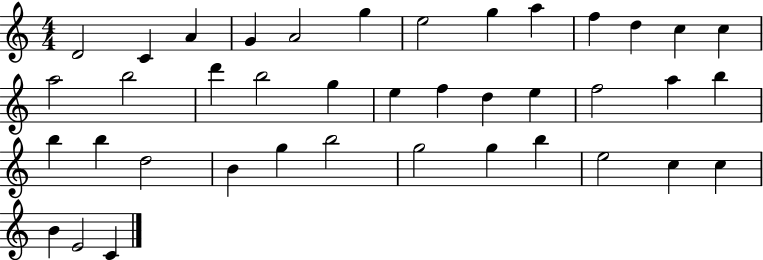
X:1
T:
M:4/4
L:1/8
K:C
D4 C2 A2 | G2 A4 g2 | e4 g2 a2 | f2 d2 c2 c2 |
a4 b4 | d'2 b4 g2 | e2 f2 d2 e2 | f4 a2 b2 |
b2 b2 d4 | B2 g2 b4 | g4 g2 b2 | e4 c2 c2 |
B2 E4 C2 |]